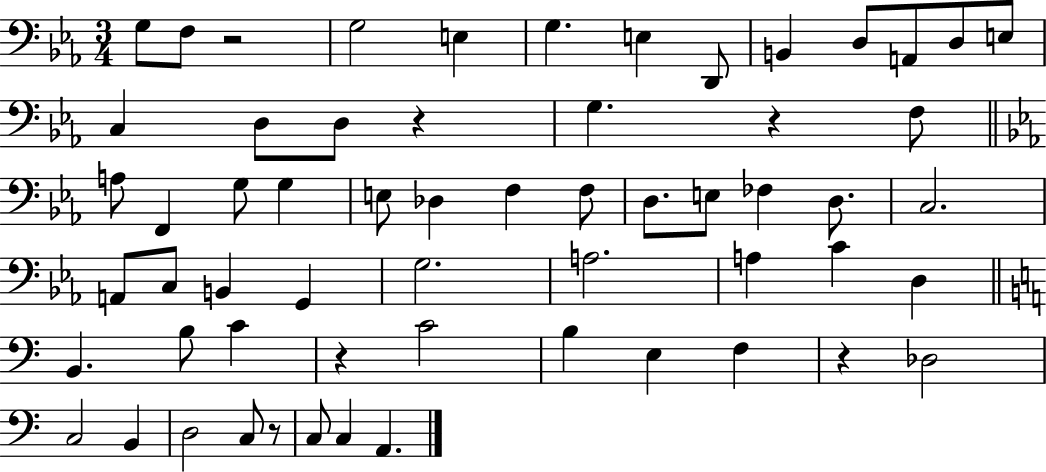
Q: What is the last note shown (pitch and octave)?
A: A2